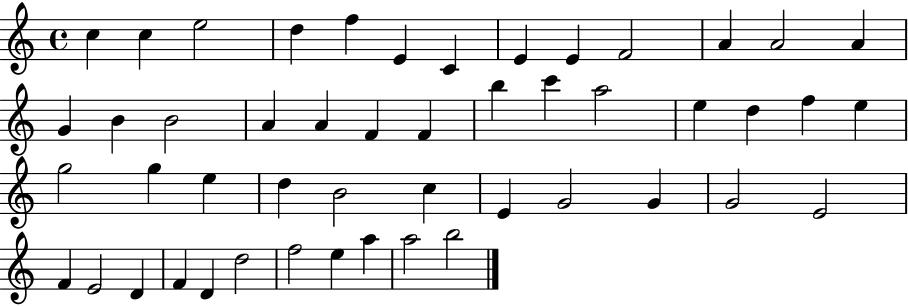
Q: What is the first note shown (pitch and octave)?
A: C5